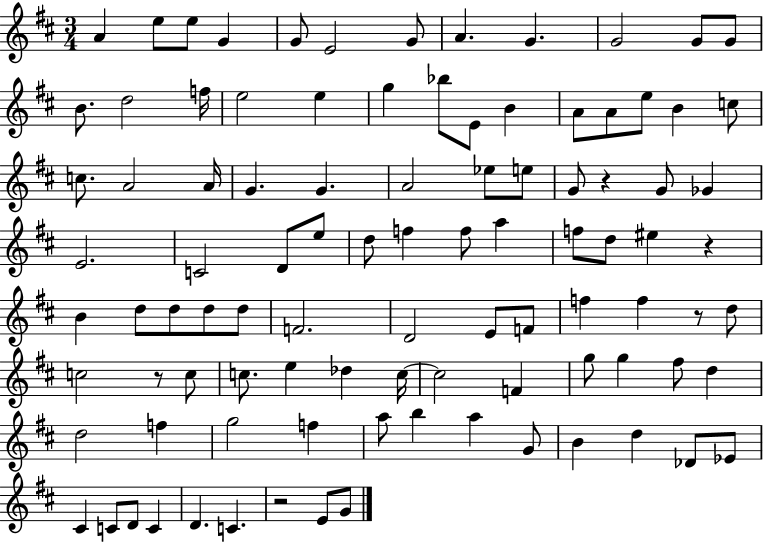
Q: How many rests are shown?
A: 5